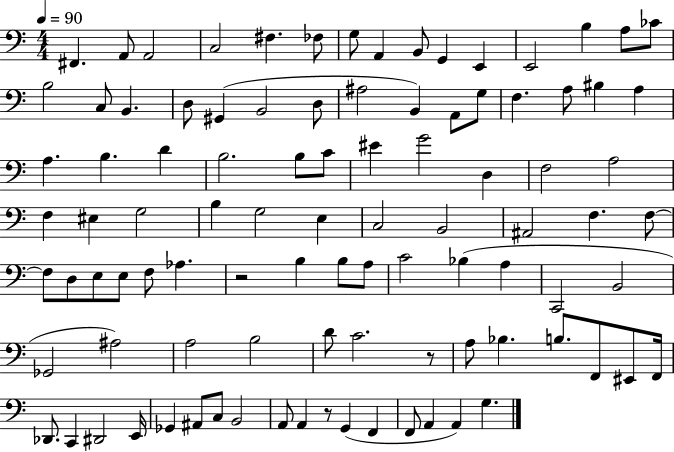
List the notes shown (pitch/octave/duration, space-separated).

F#2/q. A2/e A2/h C3/h F#3/q. Fb3/e G3/e A2/q B2/e G2/q E2/q E2/h B3/q A3/e Cb4/e B3/h C3/e B2/q. D3/e G#2/q B2/h D3/e A#3/h B2/q A2/e G3/e F3/q. A3/e B#3/q A3/q A3/q. B3/q. D4/q B3/h. B3/e C4/e E#4/q G4/h D3/q F3/h A3/h F3/q E#3/q G3/h B3/q G3/h E3/q C3/h B2/h A#2/h F3/q. F3/e F3/e D3/e E3/e E3/e F3/e Ab3/q. R/h B3/q B3/e A3/e C4/h Bb3/q A3/q C2/h B2/h Gb2/h A#3/h A3/h B3/h D4/e C4/h. R/e A3/e Bb3/q. B3/e. F2/e E#2/e F2/s Db2/e. C2/q D#2/h E2/s Gb2/q A#2/e C3/e B2/h A2/e A2/q R/e G2/q F2/q F2/e A2/q A2/q G3/q.